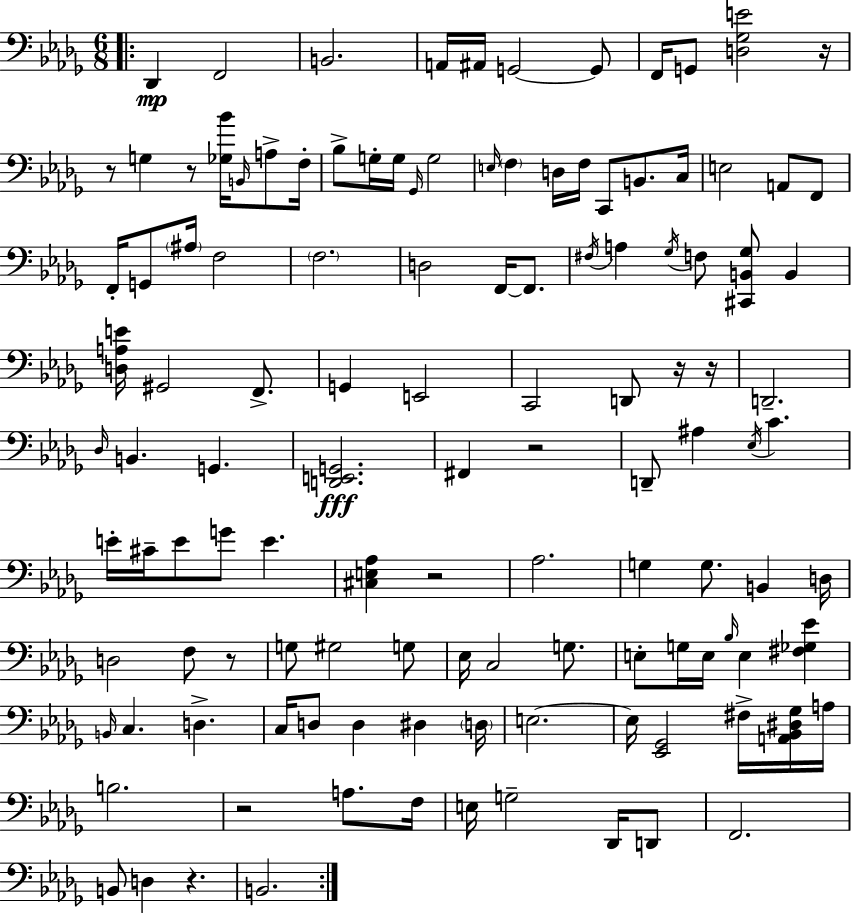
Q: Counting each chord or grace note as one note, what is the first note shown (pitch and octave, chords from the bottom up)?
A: Db2